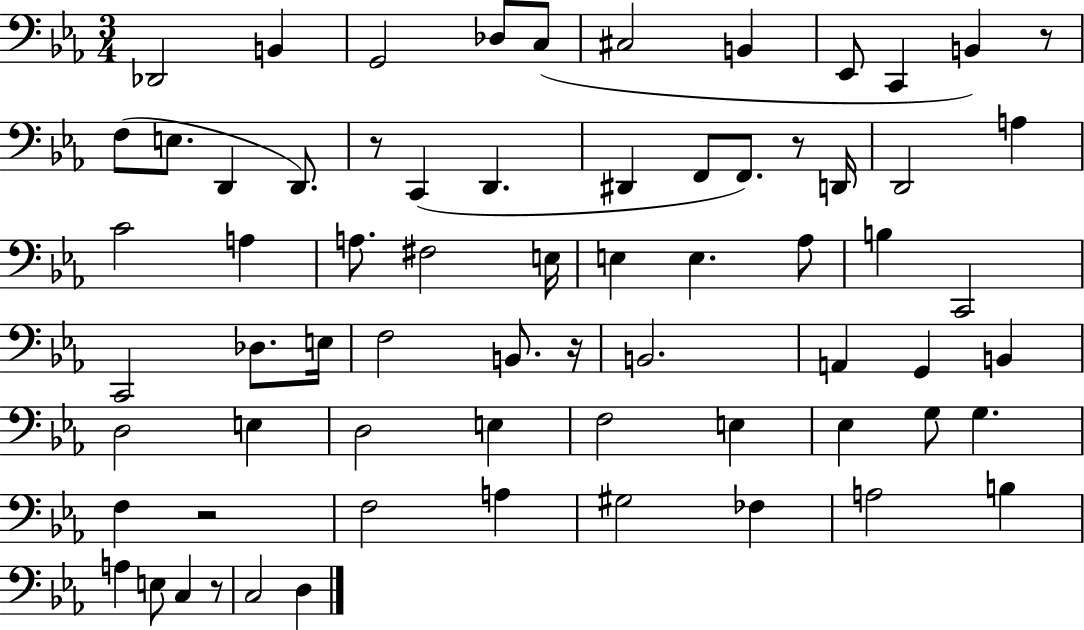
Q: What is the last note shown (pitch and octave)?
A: D3